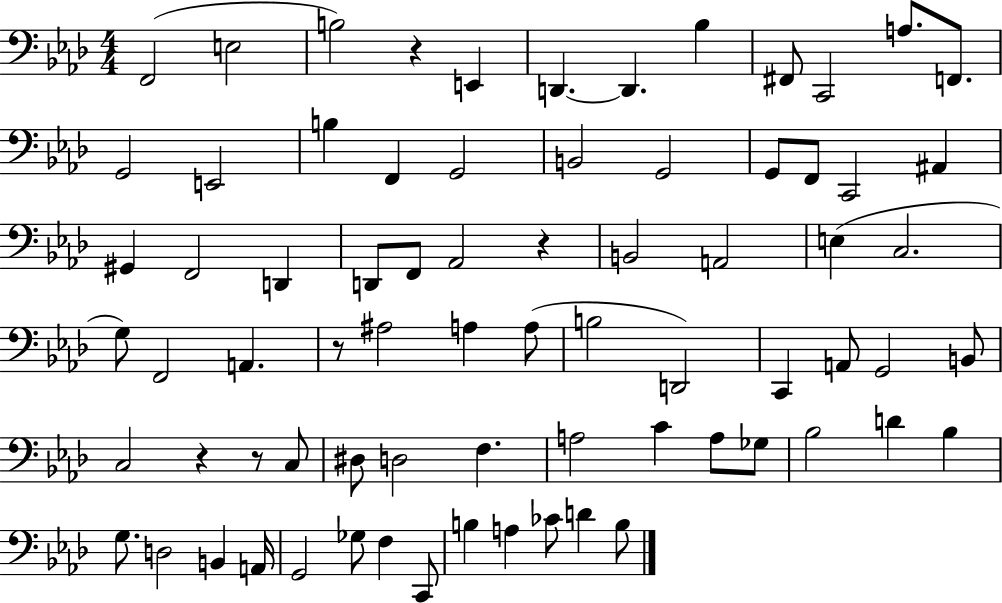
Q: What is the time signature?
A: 4/4